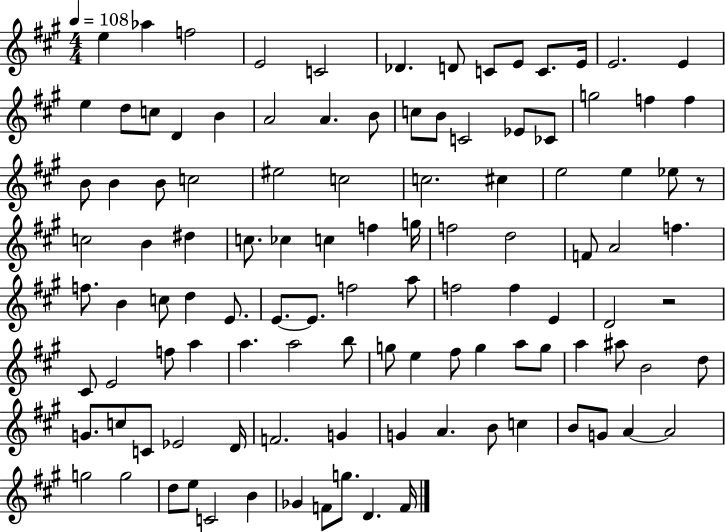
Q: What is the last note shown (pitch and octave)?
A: F4